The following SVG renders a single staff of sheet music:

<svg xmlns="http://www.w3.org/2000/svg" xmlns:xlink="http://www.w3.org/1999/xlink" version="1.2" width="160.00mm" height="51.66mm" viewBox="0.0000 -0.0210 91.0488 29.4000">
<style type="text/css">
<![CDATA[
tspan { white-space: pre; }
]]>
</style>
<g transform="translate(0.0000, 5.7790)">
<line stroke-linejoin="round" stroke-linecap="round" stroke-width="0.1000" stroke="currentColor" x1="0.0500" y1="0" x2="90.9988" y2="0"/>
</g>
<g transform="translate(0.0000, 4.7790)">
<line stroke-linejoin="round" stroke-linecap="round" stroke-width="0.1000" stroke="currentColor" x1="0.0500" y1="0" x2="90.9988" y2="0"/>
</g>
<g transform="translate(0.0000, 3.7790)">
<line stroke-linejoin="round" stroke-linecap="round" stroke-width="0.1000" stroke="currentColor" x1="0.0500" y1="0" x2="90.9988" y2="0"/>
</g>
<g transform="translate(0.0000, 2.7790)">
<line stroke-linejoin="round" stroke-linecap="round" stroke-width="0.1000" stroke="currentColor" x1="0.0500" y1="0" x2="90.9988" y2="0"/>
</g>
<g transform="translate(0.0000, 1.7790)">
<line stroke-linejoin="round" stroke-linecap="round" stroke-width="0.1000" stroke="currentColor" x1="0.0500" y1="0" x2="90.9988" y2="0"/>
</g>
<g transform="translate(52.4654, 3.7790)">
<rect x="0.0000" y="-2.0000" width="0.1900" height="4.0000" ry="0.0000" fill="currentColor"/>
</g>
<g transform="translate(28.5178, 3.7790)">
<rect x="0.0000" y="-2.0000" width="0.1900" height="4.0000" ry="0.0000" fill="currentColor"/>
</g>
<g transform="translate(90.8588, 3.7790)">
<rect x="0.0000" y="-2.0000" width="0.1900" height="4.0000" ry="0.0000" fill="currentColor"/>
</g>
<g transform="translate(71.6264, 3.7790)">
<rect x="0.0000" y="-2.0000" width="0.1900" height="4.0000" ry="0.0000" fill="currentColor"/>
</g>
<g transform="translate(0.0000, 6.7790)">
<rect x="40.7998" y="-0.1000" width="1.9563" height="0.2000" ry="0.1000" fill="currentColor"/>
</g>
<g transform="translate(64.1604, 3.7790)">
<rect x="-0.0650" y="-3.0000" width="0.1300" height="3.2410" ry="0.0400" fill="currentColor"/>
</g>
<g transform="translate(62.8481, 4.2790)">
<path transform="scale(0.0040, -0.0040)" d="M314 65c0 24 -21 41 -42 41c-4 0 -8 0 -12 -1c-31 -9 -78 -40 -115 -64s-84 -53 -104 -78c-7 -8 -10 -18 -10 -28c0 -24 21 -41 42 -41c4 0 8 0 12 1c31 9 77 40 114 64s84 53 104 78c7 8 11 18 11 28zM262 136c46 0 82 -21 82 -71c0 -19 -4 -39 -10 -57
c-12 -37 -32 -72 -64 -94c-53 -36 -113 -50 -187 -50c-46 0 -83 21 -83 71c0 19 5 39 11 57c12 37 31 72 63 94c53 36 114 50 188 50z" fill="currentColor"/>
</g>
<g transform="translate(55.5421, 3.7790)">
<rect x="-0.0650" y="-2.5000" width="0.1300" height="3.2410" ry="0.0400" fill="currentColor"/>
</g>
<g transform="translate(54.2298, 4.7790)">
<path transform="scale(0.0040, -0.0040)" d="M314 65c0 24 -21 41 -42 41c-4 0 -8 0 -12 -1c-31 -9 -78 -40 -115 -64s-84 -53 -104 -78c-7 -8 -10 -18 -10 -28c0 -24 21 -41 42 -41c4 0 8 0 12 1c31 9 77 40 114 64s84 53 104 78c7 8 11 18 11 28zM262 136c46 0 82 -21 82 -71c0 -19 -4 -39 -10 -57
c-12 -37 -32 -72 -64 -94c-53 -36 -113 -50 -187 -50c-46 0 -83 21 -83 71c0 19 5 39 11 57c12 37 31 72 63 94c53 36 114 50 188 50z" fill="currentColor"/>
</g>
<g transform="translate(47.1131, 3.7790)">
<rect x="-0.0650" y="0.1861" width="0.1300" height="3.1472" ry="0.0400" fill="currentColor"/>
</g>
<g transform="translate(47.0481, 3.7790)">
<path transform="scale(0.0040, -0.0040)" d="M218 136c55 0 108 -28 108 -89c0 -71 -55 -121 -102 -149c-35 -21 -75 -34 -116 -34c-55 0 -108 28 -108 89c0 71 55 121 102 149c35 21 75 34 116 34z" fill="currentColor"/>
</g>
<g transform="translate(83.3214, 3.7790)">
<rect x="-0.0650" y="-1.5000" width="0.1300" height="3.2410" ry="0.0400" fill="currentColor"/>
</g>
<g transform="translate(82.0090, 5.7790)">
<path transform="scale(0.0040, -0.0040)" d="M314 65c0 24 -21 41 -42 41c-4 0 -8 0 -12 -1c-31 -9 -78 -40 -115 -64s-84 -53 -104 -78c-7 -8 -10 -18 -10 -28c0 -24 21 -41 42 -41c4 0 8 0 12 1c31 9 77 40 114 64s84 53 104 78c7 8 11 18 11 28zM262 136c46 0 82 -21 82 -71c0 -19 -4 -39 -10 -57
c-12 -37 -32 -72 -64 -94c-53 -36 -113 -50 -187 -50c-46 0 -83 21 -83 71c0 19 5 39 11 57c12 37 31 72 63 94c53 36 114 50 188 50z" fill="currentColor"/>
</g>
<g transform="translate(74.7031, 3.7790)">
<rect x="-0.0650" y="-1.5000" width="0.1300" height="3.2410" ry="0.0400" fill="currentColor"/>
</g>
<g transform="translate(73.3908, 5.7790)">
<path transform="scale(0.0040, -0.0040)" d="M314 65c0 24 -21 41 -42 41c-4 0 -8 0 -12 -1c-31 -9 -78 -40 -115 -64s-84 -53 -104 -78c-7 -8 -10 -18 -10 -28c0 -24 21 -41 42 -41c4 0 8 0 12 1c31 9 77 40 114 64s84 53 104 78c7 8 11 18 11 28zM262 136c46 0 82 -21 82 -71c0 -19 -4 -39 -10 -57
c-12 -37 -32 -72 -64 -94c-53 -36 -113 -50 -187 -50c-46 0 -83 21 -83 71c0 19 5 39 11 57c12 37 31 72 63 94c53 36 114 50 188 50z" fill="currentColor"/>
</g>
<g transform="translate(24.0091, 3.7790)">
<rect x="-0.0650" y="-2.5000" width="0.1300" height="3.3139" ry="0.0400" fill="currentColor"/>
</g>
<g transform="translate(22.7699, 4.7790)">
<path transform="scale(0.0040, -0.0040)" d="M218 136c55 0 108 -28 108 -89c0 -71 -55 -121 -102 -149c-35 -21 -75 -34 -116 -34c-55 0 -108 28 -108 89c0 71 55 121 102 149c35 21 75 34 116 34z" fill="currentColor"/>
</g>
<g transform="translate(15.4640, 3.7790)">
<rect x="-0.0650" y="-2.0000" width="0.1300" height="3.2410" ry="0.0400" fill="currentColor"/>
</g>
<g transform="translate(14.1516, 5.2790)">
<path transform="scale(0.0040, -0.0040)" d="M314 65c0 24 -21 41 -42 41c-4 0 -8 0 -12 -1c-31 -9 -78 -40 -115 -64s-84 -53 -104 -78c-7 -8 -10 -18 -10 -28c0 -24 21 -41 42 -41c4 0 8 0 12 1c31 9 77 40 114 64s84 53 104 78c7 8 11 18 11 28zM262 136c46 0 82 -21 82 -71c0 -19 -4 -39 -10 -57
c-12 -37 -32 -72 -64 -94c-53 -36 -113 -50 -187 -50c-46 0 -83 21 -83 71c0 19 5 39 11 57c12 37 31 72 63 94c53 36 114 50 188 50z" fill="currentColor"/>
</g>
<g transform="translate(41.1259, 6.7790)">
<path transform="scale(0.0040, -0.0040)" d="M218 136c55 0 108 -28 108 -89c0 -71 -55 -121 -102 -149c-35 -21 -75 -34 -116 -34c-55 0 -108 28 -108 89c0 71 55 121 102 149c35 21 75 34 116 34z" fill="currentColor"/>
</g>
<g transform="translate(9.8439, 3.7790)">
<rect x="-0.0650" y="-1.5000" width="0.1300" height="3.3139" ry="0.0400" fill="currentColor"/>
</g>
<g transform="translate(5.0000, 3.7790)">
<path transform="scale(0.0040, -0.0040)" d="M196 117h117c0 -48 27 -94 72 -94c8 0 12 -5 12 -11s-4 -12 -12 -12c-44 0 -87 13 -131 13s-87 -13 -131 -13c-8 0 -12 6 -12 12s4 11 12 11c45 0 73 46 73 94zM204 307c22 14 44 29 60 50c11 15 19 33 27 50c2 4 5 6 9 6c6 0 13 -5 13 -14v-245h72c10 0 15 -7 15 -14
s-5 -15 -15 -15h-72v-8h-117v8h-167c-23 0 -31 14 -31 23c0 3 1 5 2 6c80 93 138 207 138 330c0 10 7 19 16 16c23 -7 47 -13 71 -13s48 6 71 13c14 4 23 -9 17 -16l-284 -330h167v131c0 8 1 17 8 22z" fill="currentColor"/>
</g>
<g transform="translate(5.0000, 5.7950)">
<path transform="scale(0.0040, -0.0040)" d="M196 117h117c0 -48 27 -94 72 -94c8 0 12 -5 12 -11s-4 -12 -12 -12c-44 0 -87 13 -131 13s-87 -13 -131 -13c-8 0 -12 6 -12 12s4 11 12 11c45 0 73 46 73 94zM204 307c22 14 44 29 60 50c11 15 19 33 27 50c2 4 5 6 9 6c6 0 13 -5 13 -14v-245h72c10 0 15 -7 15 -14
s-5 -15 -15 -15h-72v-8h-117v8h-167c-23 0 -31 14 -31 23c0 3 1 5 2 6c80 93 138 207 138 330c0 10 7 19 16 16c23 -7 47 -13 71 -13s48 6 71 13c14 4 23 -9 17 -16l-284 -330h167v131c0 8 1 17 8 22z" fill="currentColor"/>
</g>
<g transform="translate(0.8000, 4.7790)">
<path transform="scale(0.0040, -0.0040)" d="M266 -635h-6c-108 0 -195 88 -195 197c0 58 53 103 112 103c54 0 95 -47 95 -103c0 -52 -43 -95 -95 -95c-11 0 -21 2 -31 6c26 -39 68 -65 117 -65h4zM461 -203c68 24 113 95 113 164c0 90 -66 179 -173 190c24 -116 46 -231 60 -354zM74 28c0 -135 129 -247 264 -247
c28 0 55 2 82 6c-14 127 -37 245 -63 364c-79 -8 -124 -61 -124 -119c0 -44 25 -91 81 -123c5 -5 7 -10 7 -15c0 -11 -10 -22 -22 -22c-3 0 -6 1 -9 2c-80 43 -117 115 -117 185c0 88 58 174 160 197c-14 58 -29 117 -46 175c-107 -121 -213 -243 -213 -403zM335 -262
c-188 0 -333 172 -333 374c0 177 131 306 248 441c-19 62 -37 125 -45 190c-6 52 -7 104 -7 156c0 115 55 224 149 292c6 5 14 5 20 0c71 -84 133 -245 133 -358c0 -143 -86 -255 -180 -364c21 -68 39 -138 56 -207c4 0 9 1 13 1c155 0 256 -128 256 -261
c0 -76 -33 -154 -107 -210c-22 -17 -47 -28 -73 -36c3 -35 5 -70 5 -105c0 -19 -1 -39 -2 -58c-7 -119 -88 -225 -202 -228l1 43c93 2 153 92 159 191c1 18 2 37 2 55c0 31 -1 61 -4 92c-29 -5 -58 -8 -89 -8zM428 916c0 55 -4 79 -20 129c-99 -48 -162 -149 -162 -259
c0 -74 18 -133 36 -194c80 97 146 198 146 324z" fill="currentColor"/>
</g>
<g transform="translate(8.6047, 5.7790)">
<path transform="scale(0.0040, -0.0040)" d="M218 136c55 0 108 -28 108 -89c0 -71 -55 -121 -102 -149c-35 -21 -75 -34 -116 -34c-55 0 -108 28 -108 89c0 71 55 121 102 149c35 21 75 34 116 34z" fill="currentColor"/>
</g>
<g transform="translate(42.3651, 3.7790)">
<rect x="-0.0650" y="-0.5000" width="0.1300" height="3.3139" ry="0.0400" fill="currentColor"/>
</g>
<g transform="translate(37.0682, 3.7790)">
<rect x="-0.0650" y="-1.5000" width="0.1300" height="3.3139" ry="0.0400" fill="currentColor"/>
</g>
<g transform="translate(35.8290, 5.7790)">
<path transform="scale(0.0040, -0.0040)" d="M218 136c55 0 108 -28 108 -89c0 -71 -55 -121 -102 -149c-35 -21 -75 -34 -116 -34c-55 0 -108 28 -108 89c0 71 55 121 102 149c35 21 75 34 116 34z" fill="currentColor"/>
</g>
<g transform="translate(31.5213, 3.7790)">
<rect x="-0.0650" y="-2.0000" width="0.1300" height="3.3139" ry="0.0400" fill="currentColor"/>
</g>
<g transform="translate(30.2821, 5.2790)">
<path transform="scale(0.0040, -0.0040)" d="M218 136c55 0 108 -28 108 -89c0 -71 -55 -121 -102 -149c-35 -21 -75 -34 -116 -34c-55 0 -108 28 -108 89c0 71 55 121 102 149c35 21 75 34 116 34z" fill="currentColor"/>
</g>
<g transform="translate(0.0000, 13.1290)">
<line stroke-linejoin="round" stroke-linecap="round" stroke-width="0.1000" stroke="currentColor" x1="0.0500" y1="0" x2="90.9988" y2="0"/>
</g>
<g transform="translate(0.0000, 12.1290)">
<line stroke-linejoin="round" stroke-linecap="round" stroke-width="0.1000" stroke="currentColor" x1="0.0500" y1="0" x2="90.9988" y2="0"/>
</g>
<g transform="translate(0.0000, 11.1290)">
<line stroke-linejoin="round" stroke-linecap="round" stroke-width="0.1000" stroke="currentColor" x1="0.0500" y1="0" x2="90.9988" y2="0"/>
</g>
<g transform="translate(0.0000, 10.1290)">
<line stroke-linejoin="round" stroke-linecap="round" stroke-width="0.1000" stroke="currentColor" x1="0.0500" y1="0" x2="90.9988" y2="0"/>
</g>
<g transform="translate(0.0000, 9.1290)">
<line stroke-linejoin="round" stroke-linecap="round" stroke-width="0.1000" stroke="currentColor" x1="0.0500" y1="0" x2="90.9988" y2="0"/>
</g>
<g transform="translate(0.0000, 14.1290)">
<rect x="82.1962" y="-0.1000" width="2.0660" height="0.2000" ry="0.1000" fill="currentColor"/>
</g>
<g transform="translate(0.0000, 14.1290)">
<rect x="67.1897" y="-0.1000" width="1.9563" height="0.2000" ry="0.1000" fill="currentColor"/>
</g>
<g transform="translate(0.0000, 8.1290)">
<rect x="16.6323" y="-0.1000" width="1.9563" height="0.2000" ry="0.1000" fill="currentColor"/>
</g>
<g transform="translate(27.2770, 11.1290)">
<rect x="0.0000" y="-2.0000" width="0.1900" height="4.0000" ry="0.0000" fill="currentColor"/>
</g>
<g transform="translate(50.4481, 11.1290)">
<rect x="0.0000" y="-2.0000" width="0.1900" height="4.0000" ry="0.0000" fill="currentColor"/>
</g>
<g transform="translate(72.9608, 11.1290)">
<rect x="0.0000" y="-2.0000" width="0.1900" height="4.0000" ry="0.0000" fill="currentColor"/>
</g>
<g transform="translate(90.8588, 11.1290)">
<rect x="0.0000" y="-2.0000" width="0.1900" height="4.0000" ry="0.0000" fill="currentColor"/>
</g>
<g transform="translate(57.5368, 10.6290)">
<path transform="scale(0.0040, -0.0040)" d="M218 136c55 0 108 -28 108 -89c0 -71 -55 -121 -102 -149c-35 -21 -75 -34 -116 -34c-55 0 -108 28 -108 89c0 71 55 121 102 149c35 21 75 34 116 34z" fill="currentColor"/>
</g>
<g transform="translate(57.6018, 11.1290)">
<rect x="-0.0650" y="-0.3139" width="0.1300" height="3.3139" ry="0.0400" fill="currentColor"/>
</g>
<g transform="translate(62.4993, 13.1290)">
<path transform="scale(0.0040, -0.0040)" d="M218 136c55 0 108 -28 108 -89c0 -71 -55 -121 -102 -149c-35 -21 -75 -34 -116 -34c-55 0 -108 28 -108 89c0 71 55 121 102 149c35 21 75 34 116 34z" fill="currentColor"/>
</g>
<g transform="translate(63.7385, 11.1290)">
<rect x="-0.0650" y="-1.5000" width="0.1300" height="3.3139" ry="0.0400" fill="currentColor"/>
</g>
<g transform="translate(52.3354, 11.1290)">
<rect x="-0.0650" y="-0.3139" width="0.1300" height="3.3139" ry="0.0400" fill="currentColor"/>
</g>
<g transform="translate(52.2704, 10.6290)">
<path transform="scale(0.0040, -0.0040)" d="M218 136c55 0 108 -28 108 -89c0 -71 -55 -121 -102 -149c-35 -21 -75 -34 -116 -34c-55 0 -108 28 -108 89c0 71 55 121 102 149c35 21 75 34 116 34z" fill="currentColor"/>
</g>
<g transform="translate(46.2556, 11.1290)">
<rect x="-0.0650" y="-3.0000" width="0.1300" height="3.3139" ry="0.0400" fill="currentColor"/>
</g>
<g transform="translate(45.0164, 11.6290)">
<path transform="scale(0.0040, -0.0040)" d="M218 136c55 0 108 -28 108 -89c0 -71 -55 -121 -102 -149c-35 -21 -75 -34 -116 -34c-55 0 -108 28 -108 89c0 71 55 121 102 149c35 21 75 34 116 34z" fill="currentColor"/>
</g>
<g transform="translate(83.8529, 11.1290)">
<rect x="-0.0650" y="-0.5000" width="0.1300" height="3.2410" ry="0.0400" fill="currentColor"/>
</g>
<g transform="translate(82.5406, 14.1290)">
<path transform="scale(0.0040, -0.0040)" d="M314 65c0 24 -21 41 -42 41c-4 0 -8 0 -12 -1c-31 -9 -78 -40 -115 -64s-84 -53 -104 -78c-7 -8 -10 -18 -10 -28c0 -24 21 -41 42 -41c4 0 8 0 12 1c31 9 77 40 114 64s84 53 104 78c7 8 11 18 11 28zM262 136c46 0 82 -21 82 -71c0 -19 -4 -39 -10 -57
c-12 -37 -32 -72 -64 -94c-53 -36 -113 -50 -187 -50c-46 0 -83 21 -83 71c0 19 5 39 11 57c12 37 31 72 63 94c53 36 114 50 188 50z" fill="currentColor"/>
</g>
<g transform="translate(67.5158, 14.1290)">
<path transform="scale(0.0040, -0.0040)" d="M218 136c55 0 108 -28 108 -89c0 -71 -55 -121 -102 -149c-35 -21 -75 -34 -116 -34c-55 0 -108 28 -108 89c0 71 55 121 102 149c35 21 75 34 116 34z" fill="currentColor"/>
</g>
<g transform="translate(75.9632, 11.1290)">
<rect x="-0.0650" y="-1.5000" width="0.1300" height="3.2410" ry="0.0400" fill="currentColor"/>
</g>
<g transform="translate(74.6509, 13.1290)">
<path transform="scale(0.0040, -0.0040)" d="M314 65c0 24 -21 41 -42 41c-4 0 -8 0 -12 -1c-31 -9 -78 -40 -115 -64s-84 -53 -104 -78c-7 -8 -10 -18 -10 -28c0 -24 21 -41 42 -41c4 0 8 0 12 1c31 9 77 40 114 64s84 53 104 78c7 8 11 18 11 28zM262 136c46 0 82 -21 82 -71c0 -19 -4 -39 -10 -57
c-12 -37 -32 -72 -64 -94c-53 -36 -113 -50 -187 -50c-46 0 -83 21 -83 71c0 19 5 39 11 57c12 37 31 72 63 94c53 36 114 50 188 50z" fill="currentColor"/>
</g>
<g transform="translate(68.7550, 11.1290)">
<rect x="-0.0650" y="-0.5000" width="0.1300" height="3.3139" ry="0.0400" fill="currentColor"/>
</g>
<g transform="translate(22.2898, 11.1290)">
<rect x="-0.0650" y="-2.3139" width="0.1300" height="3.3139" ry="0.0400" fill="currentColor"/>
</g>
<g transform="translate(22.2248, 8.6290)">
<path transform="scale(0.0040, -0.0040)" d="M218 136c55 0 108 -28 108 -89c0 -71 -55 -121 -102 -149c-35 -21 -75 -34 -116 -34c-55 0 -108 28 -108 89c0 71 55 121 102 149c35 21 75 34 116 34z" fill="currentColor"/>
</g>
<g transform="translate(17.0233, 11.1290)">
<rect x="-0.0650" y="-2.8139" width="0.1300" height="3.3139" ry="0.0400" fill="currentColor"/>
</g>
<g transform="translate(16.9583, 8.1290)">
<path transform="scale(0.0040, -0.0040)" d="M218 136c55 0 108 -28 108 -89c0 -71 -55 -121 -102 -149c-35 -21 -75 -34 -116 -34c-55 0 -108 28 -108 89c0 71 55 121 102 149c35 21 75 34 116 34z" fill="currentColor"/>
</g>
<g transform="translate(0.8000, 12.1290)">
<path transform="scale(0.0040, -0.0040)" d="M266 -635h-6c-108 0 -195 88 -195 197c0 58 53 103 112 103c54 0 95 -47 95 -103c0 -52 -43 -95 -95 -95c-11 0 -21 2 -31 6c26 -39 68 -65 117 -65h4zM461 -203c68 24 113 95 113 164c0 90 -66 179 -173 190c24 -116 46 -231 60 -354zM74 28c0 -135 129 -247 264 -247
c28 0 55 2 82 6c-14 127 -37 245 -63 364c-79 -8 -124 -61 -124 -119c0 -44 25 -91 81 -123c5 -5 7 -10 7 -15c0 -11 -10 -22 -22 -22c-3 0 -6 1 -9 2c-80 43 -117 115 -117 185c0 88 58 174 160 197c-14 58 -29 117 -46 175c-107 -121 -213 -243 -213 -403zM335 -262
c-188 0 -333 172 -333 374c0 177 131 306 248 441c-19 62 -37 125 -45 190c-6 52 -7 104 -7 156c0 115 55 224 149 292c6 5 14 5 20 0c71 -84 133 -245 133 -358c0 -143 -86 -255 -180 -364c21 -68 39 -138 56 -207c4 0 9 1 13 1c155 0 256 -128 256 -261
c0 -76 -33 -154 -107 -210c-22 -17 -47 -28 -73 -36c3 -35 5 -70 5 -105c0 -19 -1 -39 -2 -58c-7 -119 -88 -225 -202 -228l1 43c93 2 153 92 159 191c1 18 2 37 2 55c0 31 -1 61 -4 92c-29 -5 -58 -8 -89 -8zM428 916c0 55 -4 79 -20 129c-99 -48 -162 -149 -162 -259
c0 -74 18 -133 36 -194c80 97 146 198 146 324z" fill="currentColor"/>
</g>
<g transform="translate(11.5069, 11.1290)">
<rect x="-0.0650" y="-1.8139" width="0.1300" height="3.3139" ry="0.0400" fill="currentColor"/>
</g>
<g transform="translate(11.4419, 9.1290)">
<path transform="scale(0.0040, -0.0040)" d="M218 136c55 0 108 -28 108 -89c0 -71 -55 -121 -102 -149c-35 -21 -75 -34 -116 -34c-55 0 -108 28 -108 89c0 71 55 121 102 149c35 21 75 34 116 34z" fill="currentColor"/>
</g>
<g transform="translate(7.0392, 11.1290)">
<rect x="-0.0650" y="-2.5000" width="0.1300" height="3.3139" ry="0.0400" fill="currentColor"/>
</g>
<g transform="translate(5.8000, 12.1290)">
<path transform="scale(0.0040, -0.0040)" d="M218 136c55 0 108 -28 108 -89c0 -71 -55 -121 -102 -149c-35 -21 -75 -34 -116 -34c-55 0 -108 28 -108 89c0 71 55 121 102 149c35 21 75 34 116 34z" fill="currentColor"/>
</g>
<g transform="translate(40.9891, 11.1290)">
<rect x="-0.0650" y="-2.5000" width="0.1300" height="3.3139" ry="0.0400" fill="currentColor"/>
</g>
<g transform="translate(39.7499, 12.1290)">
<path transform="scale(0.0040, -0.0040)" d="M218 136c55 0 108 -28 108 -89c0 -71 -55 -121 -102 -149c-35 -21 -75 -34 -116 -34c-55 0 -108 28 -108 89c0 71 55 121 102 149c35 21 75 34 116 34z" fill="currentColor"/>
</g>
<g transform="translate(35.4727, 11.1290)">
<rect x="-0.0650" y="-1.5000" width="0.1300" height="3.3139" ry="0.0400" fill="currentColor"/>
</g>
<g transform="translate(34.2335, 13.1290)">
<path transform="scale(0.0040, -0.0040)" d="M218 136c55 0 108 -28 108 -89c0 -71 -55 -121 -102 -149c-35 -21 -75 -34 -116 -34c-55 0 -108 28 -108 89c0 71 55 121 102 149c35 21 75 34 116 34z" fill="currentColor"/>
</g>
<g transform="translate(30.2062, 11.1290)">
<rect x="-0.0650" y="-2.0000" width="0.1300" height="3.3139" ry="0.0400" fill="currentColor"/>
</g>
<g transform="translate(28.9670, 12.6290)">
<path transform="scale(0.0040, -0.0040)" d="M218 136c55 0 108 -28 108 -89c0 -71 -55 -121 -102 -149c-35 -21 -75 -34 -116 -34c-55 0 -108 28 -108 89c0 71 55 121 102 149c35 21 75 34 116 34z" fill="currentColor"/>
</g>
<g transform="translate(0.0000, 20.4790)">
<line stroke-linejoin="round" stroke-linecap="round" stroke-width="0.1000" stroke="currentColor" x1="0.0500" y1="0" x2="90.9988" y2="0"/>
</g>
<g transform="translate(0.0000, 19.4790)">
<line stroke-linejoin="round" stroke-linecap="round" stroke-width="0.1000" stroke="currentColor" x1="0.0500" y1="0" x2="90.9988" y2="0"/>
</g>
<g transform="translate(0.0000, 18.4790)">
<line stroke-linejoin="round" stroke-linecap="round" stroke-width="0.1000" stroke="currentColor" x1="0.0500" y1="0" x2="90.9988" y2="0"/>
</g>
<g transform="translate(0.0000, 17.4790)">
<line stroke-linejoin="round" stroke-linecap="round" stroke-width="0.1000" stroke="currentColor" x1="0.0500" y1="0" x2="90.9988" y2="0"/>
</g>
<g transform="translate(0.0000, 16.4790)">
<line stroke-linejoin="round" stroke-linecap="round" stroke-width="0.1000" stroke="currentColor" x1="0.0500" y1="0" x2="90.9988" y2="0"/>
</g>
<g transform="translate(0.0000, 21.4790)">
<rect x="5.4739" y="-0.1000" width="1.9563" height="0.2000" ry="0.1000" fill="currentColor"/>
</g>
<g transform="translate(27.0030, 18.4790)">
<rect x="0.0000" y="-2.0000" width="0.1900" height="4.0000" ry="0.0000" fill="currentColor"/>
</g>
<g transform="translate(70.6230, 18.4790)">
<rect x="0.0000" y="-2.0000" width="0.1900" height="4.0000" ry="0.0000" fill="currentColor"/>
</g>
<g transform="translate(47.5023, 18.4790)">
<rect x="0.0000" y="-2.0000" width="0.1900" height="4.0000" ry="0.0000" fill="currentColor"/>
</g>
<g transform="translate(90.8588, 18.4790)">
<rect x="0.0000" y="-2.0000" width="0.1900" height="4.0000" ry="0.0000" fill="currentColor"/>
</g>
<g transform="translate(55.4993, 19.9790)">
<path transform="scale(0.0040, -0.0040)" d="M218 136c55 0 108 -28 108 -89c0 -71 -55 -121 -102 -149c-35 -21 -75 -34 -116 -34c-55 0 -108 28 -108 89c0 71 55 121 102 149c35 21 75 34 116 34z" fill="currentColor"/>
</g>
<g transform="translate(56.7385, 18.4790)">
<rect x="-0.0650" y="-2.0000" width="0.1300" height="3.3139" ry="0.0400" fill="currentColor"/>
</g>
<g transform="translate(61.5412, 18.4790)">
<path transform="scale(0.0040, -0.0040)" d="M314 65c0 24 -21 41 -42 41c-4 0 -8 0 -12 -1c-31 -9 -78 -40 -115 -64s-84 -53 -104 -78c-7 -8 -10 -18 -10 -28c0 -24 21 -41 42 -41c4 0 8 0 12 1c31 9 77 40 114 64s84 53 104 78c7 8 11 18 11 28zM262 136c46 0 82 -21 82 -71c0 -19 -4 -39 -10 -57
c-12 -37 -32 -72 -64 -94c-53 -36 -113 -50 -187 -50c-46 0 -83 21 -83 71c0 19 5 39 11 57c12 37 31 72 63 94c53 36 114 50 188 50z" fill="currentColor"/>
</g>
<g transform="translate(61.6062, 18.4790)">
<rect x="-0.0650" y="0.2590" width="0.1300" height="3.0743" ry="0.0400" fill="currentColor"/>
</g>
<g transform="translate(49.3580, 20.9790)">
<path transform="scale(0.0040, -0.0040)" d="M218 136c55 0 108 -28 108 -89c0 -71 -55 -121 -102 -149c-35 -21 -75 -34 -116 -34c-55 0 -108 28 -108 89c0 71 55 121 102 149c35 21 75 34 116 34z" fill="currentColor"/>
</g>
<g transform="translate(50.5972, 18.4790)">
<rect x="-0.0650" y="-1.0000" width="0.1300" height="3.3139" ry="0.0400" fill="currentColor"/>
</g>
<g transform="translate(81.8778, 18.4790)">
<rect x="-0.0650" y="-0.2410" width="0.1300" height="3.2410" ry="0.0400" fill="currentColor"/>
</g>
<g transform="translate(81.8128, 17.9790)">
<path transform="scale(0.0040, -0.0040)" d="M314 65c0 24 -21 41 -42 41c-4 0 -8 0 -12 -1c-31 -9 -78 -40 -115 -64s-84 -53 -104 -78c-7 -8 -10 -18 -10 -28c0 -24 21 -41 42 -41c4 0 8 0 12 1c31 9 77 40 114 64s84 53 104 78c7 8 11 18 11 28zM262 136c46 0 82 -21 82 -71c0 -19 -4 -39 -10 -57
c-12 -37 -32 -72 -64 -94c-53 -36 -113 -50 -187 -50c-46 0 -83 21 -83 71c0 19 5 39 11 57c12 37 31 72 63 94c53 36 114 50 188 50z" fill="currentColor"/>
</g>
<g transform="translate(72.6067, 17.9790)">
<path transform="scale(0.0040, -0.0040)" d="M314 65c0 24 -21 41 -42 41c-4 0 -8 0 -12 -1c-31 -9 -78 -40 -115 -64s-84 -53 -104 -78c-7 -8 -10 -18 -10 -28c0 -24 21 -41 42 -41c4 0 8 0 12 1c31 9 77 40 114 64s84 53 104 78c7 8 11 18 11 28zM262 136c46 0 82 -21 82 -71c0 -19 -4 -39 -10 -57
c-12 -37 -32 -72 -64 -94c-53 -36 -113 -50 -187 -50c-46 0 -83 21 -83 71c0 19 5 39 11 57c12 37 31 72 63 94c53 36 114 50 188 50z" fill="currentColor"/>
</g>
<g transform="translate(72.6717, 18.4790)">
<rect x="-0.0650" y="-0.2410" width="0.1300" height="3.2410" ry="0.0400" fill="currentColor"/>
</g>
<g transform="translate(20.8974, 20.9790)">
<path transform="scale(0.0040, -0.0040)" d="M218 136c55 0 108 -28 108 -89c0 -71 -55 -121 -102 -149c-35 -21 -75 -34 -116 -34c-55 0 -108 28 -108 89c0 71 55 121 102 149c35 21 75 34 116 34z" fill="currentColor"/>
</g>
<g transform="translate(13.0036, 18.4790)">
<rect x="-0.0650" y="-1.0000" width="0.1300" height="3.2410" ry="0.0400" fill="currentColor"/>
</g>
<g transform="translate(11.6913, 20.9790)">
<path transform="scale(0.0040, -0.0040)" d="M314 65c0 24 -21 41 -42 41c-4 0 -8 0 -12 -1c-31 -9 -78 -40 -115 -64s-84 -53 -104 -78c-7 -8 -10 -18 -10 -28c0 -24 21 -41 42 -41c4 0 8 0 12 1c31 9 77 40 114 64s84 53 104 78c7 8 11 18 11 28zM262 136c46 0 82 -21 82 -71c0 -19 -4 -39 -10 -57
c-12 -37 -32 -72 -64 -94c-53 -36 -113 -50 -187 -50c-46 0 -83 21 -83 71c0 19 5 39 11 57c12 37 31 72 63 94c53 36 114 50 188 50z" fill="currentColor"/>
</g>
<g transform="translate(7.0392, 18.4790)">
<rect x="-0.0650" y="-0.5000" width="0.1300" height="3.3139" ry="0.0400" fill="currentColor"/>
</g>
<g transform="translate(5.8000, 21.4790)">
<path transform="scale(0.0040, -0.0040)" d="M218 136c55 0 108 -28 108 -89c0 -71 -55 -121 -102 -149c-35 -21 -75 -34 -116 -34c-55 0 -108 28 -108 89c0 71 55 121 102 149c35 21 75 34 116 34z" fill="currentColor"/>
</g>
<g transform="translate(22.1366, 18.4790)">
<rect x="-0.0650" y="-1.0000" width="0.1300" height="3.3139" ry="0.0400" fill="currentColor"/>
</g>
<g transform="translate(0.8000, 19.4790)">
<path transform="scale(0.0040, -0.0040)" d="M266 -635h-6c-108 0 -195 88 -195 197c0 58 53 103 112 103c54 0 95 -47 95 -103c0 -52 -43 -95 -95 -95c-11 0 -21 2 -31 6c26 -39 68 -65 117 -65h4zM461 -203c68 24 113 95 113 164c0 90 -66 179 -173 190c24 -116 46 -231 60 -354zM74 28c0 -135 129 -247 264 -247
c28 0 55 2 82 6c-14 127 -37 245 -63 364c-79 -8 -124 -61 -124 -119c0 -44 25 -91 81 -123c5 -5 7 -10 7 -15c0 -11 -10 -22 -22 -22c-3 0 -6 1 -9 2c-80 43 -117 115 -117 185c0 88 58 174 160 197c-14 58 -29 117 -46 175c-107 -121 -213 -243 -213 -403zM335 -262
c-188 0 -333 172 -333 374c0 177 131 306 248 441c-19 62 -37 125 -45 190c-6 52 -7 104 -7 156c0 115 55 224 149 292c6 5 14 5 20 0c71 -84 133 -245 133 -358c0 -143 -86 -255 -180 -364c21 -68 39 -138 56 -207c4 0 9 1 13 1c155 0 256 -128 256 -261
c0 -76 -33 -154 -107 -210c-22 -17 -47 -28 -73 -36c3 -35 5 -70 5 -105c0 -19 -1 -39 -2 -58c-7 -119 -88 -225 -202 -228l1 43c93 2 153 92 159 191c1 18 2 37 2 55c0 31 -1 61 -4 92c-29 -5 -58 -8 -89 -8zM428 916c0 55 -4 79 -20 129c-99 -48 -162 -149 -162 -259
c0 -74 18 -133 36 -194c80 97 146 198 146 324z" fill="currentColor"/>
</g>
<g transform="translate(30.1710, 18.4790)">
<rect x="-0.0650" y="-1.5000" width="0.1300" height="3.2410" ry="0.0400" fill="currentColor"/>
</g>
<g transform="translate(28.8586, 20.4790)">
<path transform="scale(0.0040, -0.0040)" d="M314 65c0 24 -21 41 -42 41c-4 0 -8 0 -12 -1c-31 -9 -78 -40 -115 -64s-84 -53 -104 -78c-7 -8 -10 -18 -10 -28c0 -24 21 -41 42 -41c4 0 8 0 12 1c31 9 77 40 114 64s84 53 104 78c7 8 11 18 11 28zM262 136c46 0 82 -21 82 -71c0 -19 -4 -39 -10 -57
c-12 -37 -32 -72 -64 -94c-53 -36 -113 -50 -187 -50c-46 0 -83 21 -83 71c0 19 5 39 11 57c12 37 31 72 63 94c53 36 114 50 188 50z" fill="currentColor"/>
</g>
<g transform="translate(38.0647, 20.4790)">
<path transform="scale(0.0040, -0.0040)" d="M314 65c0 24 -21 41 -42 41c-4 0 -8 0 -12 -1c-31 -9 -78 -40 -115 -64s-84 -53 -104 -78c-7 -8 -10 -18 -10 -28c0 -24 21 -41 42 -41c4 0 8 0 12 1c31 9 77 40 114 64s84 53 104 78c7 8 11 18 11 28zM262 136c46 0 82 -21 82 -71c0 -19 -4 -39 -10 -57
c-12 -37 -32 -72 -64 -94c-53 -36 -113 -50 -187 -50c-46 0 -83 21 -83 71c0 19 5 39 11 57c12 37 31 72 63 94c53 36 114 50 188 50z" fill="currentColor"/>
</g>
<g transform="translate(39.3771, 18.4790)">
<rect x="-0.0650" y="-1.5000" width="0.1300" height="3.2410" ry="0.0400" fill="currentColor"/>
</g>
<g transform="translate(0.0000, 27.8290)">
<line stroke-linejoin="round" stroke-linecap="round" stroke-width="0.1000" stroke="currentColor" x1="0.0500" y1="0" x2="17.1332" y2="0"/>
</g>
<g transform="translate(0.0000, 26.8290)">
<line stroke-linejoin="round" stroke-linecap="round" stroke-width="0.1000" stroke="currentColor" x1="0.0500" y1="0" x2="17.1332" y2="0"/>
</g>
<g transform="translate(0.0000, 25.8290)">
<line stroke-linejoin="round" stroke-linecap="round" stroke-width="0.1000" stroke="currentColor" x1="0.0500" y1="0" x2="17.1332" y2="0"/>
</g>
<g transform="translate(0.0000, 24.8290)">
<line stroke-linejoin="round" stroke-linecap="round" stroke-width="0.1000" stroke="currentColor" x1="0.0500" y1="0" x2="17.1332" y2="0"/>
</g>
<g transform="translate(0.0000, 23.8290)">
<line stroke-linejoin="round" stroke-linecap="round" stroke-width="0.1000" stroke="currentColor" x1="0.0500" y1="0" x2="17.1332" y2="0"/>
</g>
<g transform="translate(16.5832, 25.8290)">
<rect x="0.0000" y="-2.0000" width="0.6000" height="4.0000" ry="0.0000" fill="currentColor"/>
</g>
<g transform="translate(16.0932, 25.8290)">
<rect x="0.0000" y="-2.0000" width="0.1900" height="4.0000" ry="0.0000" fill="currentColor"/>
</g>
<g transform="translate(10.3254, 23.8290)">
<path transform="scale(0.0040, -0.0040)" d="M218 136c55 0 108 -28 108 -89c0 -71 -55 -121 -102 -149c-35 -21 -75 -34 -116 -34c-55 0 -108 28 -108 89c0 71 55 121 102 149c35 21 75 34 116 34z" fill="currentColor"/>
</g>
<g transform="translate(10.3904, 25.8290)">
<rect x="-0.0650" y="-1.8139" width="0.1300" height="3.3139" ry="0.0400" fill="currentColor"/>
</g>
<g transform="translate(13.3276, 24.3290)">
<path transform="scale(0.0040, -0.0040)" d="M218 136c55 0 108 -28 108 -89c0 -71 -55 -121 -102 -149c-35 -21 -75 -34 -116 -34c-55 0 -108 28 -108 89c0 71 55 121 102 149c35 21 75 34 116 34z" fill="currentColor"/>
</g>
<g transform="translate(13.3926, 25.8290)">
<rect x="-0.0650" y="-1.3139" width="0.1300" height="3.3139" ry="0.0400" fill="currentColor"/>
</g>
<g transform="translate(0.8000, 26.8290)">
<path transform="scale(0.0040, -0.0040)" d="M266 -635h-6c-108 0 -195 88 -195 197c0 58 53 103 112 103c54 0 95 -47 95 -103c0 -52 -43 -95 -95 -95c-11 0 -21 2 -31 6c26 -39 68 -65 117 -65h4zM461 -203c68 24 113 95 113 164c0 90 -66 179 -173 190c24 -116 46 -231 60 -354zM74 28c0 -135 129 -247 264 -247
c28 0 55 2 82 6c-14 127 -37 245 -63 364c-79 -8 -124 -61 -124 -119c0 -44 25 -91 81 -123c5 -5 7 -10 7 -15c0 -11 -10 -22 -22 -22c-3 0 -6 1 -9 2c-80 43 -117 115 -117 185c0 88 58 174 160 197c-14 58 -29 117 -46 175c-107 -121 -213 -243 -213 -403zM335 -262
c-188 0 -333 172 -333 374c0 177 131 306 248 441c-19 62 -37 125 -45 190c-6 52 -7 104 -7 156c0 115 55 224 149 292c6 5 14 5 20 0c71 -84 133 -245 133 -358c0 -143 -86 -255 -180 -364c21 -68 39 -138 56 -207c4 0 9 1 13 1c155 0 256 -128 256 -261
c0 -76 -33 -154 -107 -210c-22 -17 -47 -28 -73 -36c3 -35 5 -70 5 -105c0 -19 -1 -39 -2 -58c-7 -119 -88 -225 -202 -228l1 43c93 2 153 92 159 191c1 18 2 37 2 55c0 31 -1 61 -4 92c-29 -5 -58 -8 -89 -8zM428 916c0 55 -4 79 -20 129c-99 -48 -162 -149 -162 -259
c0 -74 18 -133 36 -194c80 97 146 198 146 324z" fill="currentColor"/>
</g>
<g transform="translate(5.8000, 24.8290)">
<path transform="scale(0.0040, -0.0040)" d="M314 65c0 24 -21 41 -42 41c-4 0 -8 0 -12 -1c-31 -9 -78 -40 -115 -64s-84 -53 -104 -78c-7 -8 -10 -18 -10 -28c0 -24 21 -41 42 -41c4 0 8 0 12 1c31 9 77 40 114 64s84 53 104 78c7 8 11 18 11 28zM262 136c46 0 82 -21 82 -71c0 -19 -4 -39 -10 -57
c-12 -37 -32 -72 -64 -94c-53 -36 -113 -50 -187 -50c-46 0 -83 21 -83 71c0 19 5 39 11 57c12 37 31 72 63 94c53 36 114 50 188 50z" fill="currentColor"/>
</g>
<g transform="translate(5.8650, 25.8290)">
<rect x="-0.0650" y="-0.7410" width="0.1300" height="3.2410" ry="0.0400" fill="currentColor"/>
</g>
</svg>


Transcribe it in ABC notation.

X:1
T:
M:4/4
L:1/8
K:C
E2 F4 G2 | F2 E2 C2 B2 | G4 A4 | E4 E4 |
G2 f2 a2 g2 | F2 E2 G2 A2 | c2 c2 E2 C2 | E4 C4 |
C2 D4 D2 | E4 E4 | D2 F2 B4 | c4 c4 |
d4 f2 e2 |]